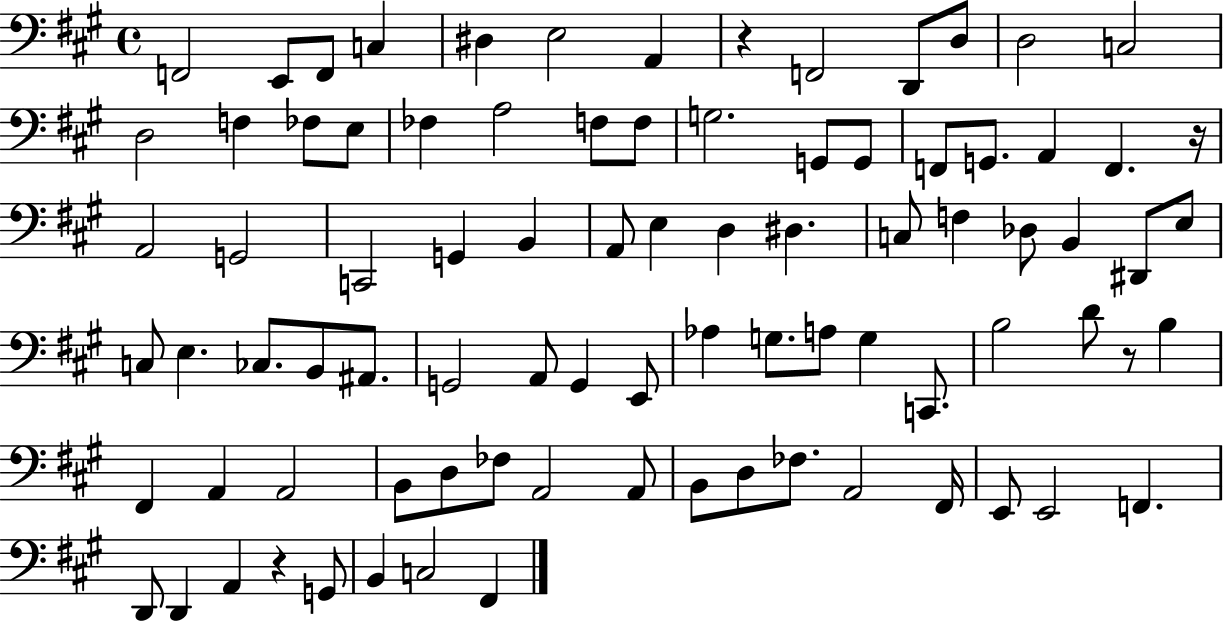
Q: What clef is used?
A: bass